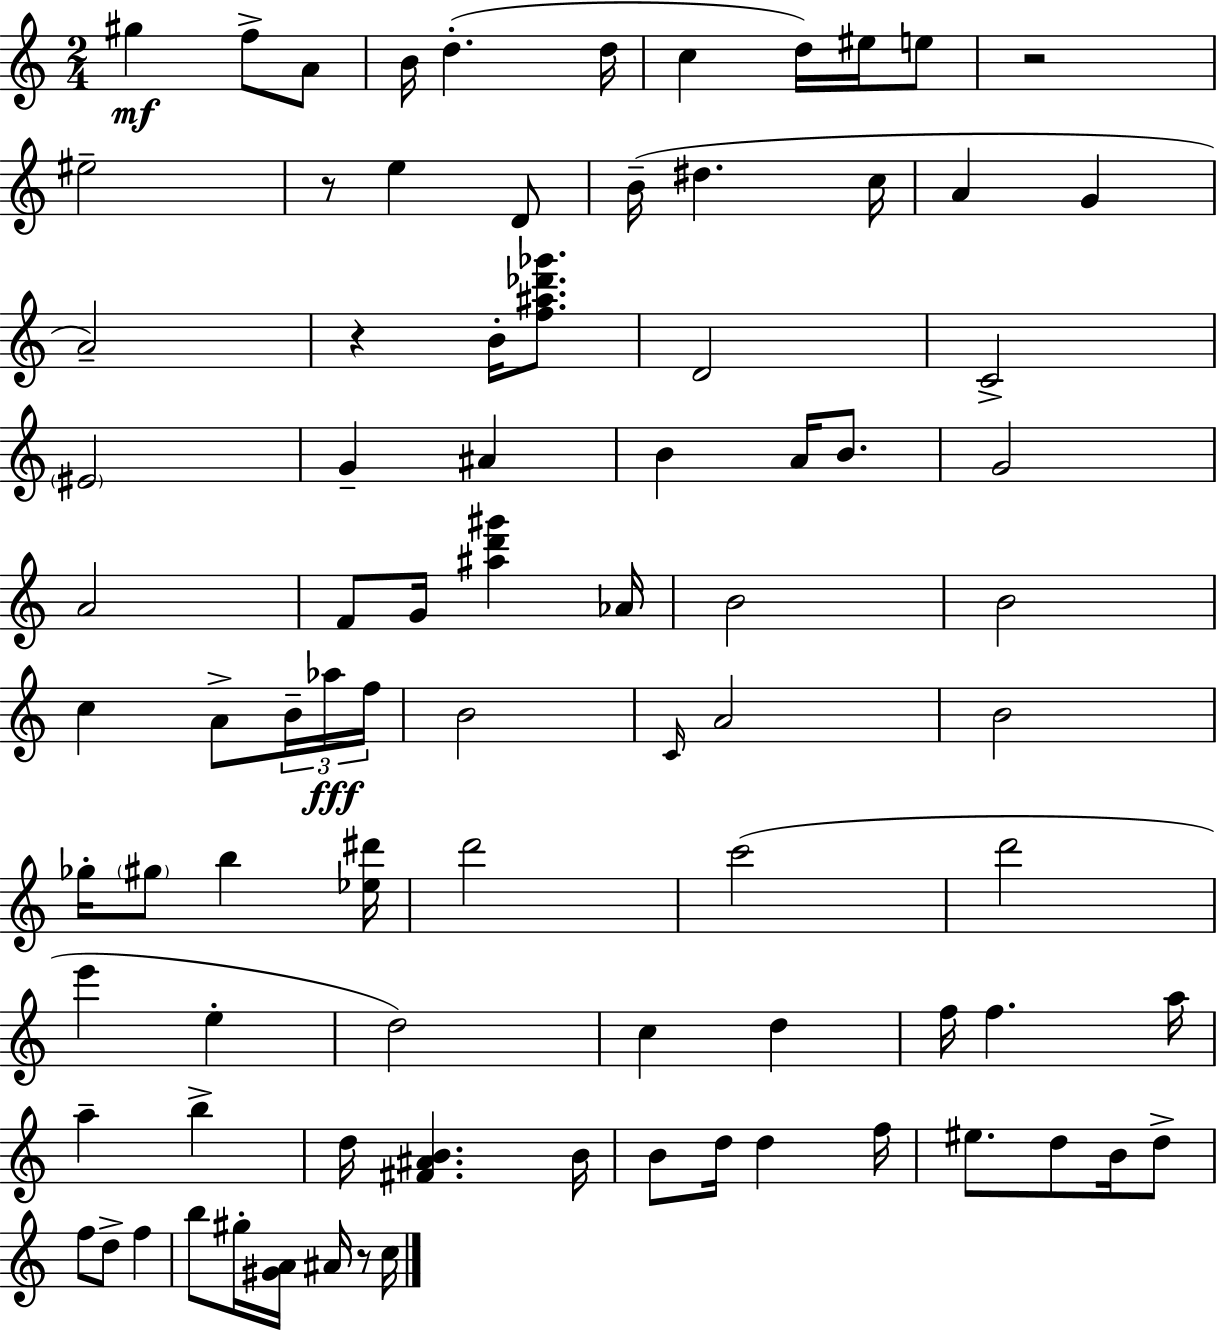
G#5/q F5/e A4/e B4/s D5/q. D5/s C5/q D5/s E#5/s E5/e R/h E#5/h R/e E5/q D4/e B4/s D#5/q. C5/s A4/q G4/q A4/h R/q B4/s [F5,A#5,Db6,Gb6]/e. D4/h C4/h E#4/h G4/q A#4/q B4/q A4/s B4/e. G4/h A4/h F4/e G4/s [A#5,D6,G#6]/q Ab4/s B4/h B4/h C5/q A4/e 3(B4/s Ab5/s F5/s) B4/h {C4/s} A4/h B4/h Gb5/s G#5/e B5/q [Eb5,D#6]/s D6/h C6/h D6/h E6/q E5/q D5/h C5/q D5/q F5/s F5/q. A5/s A5/q B5/q D5/s [F#4,A#4,B4]/q. B4/s B4/e D5/s D5/q F5/s E#5/e. D5/e B4/s D5/e F5/e D5/e F5/q B5/e G#5/s [G#4,A4]/s A#4/s R/e C5/s